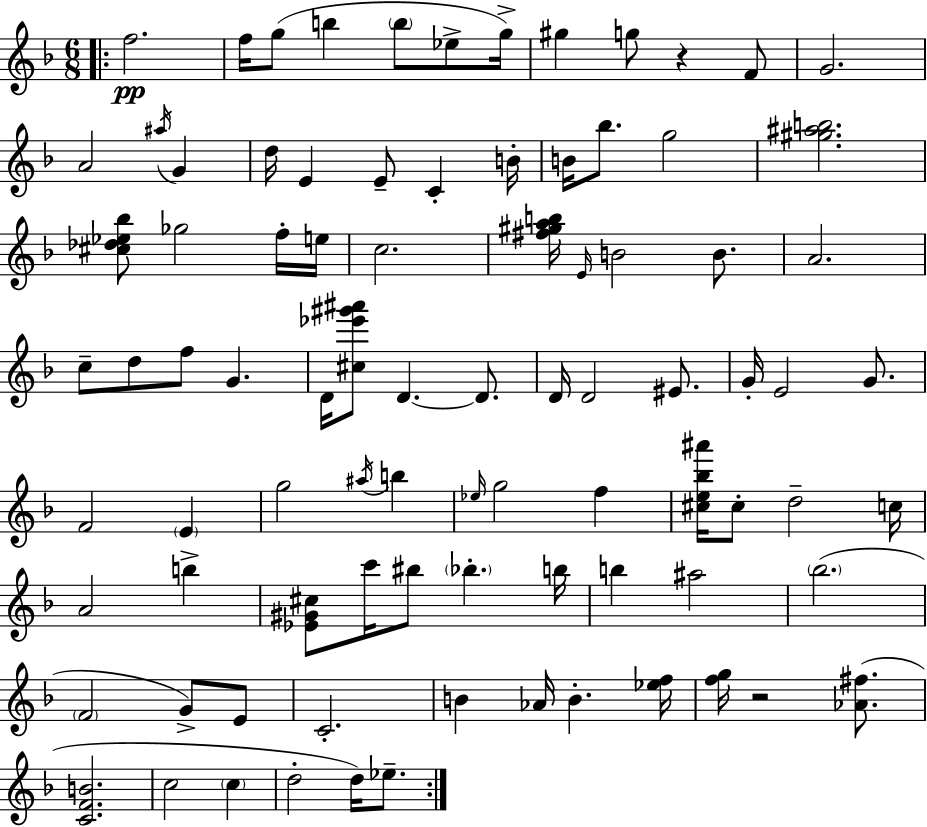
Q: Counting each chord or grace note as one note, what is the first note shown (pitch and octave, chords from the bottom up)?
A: F5